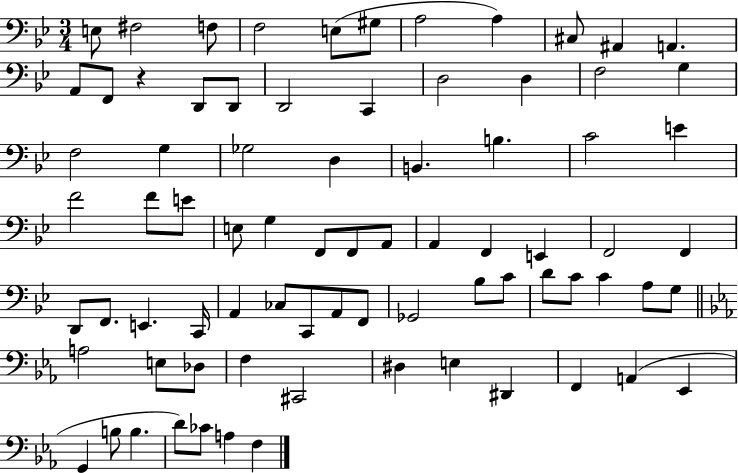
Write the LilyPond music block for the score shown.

{
  \clef bass
  \numericTimeSignature
  \time 3/4
  \key bes \major
  e8 fis2 f8 | f2 e8( gis8 | a2 a4) | cis8 ais,4 a,4. | \break a,8 f,8 r4 d,8 d,8 | d,2 c,4 | d2 d4 | f2 g4 | \break f2 g4 | ges2 d4 | b,4. b4. | c'2 e'4 | \break f'2 f'8 e'8 | e8 g4 f,8 f,8 a,8 | a,4 f,4 e,4 | f,2 f,4 | \break d,8 f,8. e,4. c,16 | a,4 ces8 c,8 a,8 f,8 | ges,2 bes8 c'8 | d'8 c'8 c'4 a8 g8 | \break \bar "||" \break \key ees \major a2 e8 des8 | f4 cis,2 | dis4 e4 dis,4 | f,4 a,4( ees,4 | \break g,4 b8 b4. | d'8) ces'8 a4 f4 | \bar "|."
}